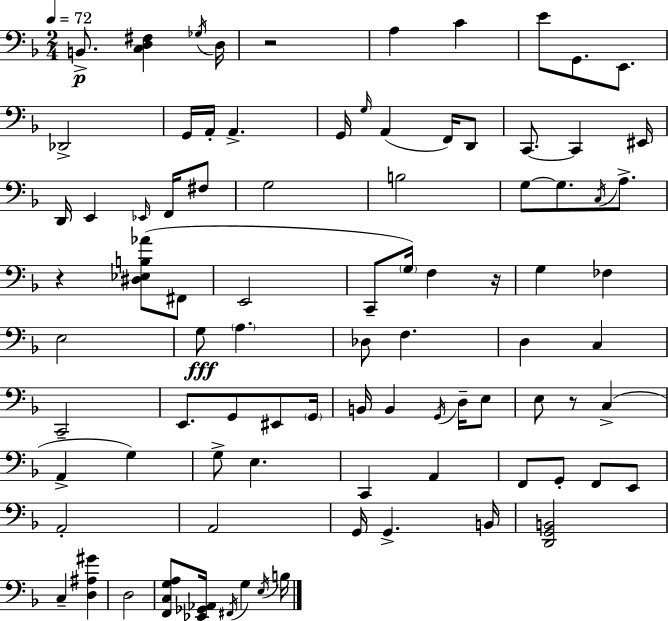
{
  \clef bass
  \numericTimeSignature
  \time 2/4
  \key f \major
  \tempo 4 = 72
  b,8.->\p <c d fis>4 \acciaccatura { ges16 } d16 | r2 | a4 c'4 | e'8 g,8. e,8. | \break des,2-> | g,16 a,16-. a,4.-> | g,16 \grace { g16 }( a,4 f,16) d,8 | c,8.~ c,4 eis,16 | \break d,16 e,4 \grace { ees,16 } f,16 fis8 | g2 | b2 | g8~ g8. \acciaccatura { c16 } a8.-> | \break r4 <dis ees b aes'>8( fis,8 | e,2 | c,8-- \parenthesize g16) f4 r16 | g4 fes4 | \break e2 | g8\fff \parenthesize a4. | des8 f4. | d4 c4 | \break c,2-- | e,8. g,8 eis,8 \parenthesize g,16 | b,16 b,4 \acciaccatura { g,16 } d16-- e8 | e8 r8 c4->( | \break a,4-> g4) | g8-> e4. | c,4 a,4 | f,8 g,8-. f,8 e,8 | \break a,2-. | a,2 | g,16 g,4.-> b,16 | <d, g, b,>2 | \break c4-- <d ais gis'>4 | d2 | <f, c g a>8 <ees, ges, aes,>16 \acciaccatura { fis,16 } g4 \acciaccatura { e16 } b16 | \bar "|."
}